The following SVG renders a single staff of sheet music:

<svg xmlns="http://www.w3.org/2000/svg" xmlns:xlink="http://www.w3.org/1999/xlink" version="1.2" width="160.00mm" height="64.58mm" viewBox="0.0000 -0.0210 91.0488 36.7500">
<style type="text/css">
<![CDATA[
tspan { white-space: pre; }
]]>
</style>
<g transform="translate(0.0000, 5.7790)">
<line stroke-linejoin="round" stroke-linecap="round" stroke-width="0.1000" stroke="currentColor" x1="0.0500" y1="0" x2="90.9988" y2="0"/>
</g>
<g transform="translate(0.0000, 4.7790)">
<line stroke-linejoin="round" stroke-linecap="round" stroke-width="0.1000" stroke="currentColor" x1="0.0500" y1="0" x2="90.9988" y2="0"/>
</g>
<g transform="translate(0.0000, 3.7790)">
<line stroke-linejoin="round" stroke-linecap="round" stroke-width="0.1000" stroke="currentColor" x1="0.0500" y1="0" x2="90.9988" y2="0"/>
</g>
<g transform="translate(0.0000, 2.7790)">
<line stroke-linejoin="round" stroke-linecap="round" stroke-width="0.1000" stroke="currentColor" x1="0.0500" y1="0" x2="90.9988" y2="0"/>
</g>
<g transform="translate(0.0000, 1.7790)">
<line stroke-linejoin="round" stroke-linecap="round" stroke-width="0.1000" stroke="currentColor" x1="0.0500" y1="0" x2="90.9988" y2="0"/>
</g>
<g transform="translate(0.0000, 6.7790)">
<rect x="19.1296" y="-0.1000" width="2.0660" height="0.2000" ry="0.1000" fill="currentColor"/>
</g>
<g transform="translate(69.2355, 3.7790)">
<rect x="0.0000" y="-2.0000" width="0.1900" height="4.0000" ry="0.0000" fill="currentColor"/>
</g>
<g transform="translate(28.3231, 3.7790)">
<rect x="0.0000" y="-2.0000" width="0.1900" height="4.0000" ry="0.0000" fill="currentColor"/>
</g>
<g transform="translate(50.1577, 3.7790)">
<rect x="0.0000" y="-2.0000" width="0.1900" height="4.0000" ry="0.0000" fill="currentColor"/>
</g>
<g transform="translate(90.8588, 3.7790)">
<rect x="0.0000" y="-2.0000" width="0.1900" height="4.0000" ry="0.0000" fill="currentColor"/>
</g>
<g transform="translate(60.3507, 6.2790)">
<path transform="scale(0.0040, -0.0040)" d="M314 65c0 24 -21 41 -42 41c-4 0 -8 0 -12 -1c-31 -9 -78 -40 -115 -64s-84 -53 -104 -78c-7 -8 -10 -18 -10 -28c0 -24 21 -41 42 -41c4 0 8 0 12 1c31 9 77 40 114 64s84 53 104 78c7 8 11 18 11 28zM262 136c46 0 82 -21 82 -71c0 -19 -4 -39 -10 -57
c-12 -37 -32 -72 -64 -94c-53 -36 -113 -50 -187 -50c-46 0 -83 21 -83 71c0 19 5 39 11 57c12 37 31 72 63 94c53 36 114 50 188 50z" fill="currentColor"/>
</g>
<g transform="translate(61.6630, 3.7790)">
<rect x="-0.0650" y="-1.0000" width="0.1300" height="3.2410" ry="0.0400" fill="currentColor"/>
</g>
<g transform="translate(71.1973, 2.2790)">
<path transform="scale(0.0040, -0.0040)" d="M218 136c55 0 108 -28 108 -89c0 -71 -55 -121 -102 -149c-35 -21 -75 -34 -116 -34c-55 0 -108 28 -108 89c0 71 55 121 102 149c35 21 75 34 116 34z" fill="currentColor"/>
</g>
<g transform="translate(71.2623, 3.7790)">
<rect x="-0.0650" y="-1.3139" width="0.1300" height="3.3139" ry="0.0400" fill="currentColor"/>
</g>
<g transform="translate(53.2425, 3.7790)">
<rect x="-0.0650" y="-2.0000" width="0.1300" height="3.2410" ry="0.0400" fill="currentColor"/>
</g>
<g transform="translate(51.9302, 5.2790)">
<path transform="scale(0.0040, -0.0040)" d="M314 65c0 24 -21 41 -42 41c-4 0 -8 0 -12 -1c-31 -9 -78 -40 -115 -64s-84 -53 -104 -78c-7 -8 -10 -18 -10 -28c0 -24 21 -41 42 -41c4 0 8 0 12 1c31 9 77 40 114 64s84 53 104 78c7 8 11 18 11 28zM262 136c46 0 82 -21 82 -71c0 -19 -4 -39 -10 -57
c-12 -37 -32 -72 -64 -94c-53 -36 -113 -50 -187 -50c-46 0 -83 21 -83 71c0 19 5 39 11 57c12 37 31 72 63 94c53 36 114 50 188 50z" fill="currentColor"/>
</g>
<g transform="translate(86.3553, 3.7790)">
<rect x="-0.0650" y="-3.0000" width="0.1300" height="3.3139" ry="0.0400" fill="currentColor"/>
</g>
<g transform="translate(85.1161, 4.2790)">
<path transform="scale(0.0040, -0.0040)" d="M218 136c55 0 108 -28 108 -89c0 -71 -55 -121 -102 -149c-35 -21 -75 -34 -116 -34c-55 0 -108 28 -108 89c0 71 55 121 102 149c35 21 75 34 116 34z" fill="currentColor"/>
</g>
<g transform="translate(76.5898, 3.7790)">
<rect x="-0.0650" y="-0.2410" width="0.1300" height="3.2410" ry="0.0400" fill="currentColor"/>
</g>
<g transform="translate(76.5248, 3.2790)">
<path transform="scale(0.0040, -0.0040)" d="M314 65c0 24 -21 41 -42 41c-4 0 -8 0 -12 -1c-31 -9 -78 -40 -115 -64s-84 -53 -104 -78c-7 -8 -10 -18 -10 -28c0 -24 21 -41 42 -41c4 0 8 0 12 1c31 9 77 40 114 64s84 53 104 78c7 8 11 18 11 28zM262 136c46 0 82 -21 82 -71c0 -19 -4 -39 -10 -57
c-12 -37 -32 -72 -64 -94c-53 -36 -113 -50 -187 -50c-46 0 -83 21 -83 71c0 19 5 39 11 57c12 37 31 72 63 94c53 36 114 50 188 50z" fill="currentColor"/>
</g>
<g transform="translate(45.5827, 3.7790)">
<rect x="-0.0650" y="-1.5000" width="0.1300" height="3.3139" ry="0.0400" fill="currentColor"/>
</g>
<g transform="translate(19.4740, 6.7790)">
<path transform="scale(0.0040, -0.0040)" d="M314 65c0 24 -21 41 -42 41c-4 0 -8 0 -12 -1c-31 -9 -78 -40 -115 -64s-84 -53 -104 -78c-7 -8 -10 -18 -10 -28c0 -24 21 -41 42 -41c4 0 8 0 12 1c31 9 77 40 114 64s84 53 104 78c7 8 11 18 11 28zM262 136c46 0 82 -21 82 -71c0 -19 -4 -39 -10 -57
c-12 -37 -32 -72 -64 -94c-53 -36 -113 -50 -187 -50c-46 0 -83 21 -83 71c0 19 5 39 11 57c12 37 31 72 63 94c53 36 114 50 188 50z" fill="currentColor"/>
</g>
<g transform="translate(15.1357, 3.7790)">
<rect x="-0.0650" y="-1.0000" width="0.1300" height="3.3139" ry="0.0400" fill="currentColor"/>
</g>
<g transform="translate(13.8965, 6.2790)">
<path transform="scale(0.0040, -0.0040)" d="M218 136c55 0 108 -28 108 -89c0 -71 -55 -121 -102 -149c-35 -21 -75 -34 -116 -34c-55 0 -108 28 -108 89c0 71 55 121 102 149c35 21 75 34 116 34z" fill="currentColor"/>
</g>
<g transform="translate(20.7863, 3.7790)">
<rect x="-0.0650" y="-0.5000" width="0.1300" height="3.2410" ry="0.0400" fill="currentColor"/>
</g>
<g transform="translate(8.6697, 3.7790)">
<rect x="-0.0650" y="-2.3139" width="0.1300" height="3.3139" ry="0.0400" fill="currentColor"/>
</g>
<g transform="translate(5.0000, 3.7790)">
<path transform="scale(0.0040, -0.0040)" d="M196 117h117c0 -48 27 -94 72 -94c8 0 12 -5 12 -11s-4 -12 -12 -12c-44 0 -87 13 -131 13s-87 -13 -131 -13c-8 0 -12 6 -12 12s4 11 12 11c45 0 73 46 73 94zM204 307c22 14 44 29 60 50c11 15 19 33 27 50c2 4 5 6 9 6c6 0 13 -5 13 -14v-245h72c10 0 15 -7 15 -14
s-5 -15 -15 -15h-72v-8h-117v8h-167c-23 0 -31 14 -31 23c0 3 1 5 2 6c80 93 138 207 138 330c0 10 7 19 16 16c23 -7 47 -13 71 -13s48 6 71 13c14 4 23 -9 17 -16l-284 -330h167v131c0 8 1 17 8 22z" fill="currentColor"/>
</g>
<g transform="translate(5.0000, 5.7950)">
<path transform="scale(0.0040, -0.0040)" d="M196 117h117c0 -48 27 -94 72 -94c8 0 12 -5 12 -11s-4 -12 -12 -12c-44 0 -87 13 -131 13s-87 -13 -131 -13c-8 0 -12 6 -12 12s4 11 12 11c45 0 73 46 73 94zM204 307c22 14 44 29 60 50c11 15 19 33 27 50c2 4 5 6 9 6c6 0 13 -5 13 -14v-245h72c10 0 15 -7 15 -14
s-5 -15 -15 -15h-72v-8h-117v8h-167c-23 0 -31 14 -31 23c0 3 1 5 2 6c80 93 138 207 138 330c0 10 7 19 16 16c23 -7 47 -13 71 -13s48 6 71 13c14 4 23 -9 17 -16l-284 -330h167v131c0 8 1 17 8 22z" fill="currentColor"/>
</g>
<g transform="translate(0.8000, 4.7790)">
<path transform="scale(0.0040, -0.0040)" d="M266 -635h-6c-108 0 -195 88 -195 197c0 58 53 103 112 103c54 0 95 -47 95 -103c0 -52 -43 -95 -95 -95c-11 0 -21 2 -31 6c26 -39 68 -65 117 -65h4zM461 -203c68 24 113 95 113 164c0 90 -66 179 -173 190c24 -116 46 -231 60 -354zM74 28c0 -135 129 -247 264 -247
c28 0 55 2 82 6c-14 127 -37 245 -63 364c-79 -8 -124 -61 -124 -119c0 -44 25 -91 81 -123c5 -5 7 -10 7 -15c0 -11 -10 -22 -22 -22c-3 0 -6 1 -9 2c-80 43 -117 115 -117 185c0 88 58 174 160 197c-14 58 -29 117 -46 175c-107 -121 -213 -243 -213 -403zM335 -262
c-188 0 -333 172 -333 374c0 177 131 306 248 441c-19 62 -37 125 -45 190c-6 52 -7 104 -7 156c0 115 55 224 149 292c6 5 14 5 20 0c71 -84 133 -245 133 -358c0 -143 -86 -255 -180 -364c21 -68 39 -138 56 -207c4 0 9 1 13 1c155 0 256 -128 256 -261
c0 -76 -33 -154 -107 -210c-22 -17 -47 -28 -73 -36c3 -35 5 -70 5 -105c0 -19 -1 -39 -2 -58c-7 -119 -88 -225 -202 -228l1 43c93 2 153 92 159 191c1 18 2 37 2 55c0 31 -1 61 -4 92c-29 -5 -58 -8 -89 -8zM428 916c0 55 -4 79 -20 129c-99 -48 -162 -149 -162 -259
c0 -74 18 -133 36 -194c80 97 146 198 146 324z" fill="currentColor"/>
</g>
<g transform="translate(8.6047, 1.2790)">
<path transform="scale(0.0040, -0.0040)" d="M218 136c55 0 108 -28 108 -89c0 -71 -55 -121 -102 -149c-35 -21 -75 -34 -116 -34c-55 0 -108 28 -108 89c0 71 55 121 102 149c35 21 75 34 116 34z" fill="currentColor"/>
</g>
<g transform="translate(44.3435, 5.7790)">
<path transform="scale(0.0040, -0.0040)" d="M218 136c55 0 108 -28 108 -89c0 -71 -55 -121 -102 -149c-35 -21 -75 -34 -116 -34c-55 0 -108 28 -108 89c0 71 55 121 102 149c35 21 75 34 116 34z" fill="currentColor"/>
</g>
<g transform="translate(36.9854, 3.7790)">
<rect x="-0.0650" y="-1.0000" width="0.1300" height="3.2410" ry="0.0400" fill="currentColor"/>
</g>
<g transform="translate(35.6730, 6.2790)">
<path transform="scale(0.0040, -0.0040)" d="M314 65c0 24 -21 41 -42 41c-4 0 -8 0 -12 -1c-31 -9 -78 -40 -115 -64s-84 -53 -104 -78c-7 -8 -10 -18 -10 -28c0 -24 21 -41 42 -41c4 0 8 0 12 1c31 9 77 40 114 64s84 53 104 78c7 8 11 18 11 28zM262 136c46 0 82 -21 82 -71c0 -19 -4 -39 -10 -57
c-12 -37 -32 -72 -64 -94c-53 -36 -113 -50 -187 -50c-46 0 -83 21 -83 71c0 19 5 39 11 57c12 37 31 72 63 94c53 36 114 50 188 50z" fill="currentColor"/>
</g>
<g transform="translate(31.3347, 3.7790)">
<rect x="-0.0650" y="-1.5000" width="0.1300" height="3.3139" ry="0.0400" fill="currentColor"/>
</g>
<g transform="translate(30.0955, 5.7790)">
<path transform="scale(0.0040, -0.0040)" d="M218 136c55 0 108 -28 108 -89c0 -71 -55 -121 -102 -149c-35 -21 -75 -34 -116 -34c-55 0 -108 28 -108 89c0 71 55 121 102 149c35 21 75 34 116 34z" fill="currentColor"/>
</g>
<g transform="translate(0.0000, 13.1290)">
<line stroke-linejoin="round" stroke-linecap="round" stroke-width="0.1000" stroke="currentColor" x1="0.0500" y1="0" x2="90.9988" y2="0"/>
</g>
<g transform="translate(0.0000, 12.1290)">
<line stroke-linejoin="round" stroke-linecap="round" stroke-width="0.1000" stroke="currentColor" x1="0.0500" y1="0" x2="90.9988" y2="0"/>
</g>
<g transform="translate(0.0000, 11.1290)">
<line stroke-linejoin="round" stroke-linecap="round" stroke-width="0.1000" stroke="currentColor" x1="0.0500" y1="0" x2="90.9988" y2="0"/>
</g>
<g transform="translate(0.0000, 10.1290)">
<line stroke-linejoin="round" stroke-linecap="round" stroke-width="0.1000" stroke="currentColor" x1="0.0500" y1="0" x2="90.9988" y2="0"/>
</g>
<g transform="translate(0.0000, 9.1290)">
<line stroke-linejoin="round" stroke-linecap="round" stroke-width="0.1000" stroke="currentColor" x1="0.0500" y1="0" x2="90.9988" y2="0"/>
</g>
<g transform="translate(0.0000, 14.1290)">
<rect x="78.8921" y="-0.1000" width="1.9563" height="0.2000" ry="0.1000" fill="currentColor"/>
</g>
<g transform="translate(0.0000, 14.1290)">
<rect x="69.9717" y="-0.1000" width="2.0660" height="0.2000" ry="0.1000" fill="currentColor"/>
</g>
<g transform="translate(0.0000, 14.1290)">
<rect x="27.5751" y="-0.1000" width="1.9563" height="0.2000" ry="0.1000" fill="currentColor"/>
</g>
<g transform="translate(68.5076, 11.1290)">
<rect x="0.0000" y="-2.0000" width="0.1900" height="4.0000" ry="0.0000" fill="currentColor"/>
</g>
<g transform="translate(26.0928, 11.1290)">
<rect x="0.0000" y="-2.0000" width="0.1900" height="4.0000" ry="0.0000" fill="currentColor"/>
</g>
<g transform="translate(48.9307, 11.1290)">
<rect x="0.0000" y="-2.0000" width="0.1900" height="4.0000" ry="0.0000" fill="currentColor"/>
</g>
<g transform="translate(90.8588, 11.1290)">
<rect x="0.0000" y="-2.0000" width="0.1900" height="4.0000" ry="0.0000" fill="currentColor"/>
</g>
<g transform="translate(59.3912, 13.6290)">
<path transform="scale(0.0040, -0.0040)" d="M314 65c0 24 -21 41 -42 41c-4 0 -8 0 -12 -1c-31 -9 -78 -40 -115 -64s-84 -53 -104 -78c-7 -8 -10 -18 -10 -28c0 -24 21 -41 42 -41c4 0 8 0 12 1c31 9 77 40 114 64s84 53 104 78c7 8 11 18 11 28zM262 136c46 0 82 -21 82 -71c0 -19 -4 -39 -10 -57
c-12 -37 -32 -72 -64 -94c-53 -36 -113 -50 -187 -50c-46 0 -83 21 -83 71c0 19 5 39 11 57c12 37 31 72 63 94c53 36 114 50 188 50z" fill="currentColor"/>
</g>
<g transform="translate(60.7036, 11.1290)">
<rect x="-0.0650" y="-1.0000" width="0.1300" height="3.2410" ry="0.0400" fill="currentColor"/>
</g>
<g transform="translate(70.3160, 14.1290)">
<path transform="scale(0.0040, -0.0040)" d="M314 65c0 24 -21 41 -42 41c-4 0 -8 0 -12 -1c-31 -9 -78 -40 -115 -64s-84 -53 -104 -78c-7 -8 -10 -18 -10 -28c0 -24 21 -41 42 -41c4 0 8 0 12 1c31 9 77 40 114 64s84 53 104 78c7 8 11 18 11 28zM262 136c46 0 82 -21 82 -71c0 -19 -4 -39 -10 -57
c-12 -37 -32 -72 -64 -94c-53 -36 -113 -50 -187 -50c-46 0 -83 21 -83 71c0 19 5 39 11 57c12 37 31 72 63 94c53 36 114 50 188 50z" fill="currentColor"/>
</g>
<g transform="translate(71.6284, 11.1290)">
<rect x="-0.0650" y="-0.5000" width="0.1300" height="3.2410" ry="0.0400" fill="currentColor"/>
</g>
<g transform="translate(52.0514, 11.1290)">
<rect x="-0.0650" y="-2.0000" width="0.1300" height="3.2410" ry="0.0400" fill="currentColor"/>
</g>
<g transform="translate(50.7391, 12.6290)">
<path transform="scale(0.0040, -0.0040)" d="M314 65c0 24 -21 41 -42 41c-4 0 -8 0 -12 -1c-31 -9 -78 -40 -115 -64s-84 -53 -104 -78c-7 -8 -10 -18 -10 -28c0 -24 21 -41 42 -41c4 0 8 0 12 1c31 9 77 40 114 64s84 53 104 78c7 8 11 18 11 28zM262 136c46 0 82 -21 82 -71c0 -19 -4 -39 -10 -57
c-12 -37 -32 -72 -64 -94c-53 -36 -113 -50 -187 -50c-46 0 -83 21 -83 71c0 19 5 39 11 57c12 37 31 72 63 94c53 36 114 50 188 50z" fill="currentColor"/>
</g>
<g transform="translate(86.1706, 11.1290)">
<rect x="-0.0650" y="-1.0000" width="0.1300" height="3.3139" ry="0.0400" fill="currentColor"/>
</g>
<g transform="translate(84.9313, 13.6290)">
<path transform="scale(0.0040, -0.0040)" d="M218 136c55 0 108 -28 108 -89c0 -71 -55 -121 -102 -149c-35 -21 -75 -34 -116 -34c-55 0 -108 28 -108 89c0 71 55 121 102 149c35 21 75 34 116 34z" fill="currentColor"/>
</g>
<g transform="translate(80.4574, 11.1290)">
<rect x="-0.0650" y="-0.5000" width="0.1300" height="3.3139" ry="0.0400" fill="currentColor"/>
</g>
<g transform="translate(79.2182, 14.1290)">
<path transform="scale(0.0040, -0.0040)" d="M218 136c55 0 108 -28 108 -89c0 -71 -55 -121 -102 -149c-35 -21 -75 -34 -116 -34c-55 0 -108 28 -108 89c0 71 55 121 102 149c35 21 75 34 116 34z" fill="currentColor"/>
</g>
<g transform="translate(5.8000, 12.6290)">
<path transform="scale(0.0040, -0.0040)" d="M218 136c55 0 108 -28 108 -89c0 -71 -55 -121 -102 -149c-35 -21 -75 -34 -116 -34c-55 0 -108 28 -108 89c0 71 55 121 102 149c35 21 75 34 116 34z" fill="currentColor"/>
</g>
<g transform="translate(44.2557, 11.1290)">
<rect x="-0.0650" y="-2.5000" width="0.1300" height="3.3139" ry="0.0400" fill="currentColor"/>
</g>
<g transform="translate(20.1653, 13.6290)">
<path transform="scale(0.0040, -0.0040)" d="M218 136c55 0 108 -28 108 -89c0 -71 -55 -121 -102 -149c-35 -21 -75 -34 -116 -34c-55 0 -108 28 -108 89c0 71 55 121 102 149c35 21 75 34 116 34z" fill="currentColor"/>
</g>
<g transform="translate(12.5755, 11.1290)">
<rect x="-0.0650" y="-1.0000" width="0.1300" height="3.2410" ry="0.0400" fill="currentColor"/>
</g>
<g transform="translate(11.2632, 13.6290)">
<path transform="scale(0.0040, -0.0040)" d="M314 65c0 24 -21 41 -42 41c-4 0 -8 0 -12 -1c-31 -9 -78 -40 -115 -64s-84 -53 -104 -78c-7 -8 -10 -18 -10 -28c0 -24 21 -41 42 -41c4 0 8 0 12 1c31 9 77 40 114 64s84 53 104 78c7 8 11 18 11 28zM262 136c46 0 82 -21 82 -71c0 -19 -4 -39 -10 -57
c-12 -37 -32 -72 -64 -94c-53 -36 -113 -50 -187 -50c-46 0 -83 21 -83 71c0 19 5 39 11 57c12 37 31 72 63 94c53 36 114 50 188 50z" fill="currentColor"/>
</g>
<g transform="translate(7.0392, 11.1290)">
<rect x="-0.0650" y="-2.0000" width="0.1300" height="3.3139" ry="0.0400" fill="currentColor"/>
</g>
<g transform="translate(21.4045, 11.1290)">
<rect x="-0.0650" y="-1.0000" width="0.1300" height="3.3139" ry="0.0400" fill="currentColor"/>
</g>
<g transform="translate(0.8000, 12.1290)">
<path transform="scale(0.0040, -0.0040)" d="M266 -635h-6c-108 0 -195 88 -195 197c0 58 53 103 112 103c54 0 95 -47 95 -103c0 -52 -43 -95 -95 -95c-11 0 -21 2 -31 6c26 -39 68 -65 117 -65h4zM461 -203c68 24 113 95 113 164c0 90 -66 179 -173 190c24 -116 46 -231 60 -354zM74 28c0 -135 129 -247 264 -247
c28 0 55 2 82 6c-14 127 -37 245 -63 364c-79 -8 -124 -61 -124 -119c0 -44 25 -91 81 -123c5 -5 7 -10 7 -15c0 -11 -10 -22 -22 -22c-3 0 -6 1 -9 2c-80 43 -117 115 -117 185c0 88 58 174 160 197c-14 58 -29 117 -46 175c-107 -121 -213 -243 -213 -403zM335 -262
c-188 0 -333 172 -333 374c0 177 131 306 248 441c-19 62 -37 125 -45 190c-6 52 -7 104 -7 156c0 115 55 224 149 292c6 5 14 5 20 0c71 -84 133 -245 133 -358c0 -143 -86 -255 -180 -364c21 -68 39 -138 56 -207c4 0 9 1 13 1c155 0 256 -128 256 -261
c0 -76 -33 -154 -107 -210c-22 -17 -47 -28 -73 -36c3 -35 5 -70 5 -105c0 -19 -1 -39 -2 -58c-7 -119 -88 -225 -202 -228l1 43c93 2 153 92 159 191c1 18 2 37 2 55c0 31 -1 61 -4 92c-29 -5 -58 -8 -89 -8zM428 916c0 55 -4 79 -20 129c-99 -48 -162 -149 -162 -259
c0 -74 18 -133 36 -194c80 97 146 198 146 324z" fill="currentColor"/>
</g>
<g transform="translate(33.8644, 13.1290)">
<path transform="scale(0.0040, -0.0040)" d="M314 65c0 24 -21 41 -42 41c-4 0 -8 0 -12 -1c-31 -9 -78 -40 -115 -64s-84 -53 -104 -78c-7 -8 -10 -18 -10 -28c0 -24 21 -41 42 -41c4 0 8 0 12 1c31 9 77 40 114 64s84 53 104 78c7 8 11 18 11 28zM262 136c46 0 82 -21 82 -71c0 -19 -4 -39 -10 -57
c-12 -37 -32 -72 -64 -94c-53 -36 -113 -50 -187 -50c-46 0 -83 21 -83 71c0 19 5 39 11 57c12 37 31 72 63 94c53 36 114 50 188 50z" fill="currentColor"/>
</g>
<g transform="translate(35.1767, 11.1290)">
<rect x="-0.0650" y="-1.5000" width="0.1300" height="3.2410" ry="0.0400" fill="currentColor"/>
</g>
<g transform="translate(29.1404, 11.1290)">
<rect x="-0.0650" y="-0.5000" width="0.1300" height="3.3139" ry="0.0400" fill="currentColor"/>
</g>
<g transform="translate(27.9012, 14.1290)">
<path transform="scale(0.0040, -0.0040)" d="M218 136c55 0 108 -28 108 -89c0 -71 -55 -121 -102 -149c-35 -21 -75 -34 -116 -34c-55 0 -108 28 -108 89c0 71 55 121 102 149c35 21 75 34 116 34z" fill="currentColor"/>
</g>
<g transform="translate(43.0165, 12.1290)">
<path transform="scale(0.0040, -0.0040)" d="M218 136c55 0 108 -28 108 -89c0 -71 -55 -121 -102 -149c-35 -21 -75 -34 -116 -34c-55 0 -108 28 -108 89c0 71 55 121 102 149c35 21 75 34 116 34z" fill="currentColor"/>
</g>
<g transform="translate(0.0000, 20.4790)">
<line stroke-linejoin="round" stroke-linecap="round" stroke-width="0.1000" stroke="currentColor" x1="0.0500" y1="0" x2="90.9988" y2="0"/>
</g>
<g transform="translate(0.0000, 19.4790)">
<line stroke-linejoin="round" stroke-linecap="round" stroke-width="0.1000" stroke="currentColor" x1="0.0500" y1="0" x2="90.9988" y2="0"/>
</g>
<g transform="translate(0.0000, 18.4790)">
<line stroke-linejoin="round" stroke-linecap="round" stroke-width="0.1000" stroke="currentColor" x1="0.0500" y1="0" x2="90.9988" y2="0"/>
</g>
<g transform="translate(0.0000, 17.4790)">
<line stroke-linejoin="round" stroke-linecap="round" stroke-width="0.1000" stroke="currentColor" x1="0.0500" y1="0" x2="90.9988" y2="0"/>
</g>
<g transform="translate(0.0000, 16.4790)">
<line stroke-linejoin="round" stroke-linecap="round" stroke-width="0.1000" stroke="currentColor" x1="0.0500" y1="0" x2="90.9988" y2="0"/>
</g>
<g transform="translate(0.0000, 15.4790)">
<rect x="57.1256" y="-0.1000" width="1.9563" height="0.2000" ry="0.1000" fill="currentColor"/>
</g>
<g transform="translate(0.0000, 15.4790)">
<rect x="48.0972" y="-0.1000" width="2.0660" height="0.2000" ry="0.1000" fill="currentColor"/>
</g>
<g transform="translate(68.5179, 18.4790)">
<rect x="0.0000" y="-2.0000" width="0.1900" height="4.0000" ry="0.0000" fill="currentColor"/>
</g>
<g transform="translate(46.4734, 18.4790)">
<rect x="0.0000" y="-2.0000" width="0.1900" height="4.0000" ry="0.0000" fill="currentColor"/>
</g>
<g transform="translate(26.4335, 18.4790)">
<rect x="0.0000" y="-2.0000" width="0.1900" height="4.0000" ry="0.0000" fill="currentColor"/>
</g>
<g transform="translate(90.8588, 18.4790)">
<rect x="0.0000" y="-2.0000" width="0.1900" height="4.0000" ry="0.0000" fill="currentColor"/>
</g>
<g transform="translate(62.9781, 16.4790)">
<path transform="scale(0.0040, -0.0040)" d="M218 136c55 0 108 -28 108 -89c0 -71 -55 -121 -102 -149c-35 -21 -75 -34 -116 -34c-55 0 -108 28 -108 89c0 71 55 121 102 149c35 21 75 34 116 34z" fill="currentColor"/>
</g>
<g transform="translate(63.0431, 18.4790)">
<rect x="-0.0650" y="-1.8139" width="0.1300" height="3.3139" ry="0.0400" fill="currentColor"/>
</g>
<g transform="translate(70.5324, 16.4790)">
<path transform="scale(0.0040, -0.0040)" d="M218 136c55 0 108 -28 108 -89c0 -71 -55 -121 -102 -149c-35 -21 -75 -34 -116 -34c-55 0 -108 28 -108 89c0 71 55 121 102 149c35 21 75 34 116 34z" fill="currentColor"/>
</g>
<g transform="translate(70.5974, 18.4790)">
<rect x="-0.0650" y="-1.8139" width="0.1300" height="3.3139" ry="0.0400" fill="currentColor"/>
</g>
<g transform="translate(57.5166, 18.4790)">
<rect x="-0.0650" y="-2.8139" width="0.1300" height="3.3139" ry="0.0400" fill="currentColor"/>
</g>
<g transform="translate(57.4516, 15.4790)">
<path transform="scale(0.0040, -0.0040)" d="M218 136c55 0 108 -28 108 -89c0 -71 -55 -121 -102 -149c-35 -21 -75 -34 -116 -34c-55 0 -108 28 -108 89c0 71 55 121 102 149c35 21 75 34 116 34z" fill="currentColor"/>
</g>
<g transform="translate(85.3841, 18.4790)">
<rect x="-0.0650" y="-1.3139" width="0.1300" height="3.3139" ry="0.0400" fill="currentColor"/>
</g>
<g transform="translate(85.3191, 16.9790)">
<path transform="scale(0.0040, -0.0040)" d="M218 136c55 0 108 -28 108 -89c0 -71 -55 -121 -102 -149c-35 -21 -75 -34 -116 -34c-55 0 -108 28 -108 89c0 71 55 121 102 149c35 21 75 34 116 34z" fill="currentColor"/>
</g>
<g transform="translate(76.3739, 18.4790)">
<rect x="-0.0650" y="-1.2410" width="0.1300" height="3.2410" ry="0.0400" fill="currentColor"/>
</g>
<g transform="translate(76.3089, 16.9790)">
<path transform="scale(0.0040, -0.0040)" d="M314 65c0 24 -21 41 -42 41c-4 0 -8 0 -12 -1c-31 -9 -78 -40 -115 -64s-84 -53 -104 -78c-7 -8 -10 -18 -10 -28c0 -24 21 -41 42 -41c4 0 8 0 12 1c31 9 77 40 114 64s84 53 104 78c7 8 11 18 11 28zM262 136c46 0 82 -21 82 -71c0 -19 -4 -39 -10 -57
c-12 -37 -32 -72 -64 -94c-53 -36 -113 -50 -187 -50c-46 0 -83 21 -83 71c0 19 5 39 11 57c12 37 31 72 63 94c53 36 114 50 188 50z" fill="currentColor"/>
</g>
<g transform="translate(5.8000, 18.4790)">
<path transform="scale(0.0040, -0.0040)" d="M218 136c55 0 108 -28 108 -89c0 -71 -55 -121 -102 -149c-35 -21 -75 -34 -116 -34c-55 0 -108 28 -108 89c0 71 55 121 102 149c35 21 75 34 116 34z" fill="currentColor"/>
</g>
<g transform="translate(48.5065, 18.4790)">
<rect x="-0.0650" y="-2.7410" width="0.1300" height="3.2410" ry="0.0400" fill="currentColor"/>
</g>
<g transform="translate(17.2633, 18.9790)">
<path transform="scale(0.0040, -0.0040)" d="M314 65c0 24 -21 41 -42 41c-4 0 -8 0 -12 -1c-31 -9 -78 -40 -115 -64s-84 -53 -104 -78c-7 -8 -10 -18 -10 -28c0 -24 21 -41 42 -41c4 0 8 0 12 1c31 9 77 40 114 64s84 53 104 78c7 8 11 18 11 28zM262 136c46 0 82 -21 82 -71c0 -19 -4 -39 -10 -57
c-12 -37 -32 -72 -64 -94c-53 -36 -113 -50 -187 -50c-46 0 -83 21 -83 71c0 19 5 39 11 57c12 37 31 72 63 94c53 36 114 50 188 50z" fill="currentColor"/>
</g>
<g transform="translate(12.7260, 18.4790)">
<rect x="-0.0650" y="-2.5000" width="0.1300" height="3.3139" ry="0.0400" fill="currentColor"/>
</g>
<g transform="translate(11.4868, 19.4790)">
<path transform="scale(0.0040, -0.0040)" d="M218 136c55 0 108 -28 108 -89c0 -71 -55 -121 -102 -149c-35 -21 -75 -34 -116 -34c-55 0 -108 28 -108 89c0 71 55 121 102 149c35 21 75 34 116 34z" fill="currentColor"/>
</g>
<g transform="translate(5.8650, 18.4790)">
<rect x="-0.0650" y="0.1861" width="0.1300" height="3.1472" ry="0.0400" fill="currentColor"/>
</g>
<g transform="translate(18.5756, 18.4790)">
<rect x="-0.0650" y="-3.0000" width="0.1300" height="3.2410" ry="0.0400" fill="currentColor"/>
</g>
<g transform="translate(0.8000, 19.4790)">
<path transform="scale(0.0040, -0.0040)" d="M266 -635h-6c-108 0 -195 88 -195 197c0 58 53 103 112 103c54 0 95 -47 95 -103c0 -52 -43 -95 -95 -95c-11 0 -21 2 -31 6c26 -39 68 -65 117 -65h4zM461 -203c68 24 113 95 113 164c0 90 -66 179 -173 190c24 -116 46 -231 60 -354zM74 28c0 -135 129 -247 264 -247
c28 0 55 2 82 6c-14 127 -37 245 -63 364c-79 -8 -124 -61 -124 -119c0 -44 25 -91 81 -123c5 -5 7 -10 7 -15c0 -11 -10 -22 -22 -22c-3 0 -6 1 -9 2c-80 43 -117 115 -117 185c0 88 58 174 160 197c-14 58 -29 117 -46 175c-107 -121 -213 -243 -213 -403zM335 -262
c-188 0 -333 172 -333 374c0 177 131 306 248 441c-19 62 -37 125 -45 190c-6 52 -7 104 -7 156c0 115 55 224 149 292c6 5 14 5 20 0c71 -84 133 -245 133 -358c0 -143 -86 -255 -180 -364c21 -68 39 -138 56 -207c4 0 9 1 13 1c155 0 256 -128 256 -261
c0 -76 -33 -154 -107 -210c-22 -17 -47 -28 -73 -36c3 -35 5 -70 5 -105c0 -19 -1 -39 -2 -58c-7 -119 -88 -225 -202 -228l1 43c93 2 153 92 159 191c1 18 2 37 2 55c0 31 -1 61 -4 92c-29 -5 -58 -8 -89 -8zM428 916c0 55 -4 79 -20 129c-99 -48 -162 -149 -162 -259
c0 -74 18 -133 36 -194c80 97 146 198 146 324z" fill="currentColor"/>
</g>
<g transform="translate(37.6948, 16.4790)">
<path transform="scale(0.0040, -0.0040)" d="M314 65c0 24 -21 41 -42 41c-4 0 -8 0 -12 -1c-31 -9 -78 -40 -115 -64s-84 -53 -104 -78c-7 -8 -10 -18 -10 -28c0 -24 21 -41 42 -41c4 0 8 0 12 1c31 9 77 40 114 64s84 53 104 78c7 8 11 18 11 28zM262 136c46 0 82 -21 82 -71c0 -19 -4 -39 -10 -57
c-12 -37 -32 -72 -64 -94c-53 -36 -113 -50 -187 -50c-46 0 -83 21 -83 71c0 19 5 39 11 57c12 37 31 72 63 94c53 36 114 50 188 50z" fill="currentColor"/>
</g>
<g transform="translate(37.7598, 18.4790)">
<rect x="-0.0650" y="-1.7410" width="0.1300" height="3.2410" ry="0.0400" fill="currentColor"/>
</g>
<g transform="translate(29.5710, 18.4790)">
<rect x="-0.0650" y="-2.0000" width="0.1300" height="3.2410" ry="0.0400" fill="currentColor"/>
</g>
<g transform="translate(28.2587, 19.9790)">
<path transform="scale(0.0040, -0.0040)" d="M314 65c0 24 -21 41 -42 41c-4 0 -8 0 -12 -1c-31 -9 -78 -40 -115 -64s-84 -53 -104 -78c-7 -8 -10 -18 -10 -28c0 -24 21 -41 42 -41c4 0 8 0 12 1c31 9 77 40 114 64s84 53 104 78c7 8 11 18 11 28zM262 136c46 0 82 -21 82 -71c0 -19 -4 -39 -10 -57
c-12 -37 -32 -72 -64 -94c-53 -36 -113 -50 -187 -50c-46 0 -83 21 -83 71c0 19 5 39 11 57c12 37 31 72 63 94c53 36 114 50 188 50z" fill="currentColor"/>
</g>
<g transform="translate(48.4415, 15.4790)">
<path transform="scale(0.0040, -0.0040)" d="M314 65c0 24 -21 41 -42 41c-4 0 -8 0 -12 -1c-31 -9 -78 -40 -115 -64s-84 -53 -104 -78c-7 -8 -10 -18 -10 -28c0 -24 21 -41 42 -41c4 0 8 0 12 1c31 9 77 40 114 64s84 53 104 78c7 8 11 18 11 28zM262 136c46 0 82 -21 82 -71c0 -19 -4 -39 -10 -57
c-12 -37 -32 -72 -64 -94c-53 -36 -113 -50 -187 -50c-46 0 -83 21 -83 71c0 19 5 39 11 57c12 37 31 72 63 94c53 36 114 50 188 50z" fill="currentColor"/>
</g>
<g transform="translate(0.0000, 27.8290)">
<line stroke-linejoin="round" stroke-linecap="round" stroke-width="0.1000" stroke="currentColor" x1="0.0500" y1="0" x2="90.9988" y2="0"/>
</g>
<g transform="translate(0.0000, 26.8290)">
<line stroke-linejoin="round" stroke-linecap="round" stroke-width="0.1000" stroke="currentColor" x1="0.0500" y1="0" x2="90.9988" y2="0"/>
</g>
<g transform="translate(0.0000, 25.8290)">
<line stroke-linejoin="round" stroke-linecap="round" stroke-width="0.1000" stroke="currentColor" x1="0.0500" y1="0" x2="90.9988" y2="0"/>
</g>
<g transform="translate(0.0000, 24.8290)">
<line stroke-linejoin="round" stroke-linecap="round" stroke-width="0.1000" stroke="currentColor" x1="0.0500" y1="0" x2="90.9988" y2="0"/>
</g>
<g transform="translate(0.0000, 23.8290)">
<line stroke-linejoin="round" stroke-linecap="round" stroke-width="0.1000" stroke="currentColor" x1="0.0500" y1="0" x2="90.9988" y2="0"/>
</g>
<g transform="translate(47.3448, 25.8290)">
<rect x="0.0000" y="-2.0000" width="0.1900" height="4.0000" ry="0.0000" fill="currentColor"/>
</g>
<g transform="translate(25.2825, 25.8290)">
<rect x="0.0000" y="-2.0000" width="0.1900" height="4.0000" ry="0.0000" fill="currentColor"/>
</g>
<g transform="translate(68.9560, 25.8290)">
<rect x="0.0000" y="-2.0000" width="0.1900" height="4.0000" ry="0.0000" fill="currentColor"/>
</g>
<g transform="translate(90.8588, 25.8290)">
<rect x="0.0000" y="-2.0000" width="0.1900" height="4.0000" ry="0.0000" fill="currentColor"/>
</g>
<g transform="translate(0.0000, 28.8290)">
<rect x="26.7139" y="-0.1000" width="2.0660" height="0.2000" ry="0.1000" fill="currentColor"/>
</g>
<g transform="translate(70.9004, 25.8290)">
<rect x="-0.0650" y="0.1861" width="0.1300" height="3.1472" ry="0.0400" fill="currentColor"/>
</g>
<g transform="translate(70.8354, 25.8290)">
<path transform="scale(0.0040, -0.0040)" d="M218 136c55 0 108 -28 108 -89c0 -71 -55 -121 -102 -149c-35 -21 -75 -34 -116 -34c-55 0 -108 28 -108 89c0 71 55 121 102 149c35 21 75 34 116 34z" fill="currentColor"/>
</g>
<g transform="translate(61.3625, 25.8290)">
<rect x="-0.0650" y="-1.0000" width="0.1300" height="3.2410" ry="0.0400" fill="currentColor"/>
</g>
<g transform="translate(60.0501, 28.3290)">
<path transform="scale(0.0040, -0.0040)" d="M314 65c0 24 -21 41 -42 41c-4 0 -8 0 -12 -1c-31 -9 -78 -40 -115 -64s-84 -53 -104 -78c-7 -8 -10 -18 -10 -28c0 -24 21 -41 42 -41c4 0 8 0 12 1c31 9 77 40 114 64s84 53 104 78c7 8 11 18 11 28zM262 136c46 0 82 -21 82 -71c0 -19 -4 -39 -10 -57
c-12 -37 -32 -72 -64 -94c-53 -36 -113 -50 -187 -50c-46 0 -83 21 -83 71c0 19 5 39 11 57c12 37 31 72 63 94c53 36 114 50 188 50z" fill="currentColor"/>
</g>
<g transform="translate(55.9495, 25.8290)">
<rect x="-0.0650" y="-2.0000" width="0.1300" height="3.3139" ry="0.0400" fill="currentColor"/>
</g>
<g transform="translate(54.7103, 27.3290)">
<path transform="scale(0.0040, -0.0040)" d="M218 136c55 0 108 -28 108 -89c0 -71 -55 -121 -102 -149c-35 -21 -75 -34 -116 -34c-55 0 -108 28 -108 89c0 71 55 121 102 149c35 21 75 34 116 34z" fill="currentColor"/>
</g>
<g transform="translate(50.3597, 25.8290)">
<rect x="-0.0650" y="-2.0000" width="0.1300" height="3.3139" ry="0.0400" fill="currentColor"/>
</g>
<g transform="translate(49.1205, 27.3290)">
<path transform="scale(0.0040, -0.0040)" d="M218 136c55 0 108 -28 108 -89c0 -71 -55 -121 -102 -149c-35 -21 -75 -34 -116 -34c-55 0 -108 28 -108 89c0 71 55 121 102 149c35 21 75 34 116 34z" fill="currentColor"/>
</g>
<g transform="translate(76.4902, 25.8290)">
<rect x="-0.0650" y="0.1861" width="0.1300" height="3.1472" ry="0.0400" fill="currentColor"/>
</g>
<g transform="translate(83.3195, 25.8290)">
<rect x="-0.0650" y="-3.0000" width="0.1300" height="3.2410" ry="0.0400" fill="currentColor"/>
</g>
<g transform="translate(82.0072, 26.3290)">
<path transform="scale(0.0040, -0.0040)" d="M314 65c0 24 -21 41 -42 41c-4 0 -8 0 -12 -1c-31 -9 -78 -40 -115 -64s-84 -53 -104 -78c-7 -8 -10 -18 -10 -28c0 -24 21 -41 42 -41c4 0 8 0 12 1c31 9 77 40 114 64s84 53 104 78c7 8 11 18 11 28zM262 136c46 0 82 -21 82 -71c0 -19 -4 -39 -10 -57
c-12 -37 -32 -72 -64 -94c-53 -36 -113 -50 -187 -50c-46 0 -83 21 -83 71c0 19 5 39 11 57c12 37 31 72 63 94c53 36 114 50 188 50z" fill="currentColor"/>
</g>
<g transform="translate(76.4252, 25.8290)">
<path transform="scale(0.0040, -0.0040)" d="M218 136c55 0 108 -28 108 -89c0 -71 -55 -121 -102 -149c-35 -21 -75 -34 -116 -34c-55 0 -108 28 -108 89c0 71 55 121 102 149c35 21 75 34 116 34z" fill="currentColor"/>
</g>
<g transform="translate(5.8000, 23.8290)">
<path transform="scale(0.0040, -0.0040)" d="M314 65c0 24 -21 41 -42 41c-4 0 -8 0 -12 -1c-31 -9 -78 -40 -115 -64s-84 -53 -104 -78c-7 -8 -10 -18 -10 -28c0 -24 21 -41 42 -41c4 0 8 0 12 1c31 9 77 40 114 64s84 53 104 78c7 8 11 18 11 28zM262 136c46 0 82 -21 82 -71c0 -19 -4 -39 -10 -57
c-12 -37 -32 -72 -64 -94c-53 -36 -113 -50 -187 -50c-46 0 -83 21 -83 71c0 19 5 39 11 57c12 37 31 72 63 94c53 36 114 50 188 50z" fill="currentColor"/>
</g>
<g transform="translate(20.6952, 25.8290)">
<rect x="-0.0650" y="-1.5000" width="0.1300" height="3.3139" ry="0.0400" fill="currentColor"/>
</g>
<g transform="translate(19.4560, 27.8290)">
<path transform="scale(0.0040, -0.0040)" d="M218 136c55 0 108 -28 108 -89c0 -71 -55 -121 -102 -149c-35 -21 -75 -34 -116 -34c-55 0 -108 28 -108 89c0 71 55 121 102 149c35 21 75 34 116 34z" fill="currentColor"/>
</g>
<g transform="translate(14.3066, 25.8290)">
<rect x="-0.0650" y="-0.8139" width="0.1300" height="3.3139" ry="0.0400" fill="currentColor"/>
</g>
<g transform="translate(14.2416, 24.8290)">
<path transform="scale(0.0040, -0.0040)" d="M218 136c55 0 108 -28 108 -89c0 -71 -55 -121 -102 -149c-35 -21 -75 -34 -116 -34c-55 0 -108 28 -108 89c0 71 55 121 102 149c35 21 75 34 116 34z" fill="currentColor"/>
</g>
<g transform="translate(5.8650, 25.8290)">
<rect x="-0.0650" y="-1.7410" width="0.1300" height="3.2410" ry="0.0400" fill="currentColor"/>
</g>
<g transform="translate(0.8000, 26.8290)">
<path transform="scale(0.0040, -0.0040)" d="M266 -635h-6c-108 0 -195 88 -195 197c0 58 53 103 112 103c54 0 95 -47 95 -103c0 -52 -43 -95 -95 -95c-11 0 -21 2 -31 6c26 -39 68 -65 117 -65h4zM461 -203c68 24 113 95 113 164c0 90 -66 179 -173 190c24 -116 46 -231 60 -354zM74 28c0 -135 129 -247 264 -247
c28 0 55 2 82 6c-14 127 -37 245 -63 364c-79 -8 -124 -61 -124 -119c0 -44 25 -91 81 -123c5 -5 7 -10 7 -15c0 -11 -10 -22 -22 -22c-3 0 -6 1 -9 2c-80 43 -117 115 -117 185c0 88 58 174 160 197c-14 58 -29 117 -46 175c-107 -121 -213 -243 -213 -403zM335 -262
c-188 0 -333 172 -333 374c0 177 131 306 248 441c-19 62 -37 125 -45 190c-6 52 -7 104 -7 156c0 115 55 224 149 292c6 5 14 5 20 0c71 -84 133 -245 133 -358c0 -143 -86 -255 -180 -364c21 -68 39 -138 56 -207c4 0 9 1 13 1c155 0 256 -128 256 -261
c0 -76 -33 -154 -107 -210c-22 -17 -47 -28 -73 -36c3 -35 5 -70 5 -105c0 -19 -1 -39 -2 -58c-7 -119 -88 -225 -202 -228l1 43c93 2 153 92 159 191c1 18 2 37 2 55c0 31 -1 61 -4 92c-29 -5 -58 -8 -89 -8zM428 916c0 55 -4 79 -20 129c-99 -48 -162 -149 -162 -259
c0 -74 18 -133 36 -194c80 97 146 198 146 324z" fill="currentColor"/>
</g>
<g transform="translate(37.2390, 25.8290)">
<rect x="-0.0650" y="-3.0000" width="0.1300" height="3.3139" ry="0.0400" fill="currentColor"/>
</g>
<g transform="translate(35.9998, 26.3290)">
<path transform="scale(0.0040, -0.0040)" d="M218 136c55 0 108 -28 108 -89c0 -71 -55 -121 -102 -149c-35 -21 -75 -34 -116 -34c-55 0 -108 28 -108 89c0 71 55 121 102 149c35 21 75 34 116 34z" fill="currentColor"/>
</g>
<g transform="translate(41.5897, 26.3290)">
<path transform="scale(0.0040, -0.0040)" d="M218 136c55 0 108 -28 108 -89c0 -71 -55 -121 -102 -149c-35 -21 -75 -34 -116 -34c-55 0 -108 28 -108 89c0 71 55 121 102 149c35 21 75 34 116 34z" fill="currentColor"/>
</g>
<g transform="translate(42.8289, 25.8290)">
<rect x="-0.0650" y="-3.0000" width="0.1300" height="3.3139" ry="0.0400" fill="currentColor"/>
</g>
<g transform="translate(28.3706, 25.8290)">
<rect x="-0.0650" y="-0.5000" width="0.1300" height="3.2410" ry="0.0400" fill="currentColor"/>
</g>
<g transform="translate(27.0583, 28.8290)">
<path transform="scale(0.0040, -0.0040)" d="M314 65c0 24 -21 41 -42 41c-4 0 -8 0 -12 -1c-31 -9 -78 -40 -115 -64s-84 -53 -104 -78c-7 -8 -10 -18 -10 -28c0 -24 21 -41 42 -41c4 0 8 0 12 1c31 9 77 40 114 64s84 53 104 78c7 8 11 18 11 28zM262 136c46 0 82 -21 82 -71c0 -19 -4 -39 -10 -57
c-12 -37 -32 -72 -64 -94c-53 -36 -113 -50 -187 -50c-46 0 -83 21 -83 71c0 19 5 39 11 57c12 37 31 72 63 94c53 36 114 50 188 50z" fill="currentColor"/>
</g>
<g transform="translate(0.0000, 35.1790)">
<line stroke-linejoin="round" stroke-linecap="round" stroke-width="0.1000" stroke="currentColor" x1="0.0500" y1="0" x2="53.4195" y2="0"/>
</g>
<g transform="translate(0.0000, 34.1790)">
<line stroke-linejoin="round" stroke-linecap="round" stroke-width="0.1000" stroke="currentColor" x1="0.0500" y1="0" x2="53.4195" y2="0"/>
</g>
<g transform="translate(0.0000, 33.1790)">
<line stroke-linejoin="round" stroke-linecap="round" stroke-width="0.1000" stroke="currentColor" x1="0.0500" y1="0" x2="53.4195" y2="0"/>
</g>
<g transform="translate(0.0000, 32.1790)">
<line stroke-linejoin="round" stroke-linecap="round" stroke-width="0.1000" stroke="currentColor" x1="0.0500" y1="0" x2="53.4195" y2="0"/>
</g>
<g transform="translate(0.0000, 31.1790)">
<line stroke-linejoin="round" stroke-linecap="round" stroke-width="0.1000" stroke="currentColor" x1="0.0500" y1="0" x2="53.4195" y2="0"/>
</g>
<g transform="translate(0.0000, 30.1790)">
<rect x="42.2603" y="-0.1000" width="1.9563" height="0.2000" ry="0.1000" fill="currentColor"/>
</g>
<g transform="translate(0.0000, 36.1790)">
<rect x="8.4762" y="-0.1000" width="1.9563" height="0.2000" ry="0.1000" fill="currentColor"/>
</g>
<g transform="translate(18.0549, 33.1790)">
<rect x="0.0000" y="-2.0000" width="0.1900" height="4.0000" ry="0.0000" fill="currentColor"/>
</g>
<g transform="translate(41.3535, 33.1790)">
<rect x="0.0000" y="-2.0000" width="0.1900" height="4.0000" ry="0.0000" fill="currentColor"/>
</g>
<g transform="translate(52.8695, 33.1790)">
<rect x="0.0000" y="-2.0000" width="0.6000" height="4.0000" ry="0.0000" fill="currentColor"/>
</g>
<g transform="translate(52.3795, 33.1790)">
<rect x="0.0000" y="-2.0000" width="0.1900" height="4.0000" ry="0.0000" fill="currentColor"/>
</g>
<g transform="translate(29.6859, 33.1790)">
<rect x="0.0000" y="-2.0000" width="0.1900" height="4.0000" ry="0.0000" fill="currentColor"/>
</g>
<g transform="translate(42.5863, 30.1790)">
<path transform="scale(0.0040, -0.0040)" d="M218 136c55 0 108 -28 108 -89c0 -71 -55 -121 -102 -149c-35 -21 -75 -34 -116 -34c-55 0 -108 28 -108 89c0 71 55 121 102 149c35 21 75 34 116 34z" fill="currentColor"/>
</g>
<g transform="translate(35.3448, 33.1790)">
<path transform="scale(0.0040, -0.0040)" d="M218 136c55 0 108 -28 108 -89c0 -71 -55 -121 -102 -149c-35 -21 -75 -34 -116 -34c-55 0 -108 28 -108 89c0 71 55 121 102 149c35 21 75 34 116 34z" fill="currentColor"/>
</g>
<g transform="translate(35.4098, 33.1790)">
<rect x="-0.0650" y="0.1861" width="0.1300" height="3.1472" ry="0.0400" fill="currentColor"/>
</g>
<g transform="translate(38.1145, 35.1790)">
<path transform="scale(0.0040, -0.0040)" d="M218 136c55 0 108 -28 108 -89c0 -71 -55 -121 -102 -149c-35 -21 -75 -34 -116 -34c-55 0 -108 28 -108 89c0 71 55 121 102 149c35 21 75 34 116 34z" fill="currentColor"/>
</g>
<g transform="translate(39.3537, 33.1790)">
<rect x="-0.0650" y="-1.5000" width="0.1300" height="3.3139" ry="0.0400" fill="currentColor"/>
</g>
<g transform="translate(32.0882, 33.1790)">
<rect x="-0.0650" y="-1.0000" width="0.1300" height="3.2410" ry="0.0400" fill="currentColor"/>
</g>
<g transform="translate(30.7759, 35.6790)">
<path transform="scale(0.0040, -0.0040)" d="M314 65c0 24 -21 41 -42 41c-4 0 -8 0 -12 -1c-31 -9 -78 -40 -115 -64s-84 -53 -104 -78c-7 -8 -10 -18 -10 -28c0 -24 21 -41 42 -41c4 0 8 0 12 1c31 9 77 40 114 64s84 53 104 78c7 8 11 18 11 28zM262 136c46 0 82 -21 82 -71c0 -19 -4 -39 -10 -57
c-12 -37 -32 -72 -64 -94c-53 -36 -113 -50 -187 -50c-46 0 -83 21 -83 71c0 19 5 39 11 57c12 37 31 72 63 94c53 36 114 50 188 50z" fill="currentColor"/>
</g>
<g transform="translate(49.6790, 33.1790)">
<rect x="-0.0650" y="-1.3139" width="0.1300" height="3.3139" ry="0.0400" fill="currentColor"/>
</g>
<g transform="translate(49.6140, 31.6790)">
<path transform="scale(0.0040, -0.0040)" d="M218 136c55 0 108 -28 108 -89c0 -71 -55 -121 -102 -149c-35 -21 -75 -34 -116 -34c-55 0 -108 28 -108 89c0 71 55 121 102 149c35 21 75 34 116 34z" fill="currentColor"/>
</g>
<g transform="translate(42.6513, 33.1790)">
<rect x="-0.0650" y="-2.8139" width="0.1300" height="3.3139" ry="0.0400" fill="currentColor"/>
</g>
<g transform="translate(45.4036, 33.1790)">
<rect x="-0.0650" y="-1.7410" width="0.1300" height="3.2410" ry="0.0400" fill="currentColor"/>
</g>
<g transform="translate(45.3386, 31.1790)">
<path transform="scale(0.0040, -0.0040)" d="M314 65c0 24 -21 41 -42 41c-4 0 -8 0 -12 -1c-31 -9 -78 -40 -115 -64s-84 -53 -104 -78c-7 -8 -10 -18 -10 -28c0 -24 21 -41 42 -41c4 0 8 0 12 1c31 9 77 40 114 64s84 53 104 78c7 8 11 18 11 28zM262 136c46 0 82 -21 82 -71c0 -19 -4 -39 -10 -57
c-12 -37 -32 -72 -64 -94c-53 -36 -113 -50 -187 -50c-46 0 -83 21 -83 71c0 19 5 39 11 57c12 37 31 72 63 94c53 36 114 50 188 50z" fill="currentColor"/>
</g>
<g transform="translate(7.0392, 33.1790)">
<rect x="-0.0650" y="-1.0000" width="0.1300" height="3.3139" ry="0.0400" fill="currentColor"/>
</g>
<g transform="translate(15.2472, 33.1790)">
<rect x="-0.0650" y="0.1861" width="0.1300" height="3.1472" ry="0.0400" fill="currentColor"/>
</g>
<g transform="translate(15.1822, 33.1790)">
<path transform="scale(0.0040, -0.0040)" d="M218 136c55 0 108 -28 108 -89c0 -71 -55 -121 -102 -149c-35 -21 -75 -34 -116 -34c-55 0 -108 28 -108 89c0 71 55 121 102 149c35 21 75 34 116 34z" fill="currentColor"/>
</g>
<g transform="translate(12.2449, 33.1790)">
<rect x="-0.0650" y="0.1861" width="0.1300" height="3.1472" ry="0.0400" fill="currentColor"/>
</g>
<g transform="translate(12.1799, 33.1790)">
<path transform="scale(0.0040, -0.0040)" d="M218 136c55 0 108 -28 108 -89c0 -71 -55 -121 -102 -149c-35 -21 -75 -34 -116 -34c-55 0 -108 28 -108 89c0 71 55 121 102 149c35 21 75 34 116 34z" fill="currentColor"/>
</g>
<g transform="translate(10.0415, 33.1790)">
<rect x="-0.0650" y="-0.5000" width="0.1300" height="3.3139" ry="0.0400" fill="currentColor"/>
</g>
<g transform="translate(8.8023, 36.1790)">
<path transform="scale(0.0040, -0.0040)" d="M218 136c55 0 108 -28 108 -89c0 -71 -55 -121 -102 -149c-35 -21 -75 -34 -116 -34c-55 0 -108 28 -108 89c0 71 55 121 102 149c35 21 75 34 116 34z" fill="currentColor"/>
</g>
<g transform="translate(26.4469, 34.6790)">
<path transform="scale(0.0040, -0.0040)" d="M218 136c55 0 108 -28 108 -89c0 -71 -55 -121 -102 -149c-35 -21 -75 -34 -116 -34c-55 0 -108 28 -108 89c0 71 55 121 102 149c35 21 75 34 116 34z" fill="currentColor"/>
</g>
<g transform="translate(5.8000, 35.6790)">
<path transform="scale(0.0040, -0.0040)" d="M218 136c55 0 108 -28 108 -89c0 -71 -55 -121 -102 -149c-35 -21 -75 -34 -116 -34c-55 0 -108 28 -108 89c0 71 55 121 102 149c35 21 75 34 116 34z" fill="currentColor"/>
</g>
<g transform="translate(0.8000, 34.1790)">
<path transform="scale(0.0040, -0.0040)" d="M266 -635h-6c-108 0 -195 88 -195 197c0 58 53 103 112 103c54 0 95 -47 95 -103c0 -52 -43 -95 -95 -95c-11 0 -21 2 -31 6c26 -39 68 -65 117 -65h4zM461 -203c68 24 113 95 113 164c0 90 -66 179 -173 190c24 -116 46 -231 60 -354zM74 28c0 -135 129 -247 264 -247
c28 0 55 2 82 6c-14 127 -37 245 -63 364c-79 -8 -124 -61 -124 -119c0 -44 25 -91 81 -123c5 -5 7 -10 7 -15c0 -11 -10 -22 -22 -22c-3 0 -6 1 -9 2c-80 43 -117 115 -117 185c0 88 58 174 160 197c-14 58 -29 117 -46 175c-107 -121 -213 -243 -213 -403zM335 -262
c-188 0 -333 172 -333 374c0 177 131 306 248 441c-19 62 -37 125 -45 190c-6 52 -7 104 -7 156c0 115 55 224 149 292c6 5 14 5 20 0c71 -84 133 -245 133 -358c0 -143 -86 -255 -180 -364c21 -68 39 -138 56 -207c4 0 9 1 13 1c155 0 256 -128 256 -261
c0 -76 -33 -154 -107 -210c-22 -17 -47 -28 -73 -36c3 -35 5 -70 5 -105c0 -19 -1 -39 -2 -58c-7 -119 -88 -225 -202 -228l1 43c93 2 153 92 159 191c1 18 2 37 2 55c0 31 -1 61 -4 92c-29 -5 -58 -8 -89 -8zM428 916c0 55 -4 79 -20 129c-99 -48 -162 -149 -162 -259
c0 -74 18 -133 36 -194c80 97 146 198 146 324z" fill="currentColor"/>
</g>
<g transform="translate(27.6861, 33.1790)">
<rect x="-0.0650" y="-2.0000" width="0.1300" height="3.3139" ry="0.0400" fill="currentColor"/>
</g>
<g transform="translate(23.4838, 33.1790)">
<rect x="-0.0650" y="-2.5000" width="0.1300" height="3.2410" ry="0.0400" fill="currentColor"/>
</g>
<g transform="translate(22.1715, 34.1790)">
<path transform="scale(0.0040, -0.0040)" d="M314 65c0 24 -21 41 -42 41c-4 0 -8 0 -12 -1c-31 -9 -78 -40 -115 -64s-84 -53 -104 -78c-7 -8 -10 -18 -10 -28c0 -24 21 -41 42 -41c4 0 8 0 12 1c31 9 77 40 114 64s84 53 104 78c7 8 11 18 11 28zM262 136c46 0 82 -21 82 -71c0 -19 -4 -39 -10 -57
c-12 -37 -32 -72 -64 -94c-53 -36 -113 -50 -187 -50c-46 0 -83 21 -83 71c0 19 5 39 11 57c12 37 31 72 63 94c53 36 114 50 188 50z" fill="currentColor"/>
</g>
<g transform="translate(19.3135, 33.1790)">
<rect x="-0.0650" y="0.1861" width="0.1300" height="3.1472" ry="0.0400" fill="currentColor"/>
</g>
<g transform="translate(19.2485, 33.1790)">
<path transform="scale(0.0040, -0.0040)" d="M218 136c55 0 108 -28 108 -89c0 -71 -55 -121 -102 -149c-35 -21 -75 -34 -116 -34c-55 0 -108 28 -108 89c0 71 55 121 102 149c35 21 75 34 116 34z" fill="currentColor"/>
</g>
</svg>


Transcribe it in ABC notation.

X:1
T:
M:4/4
L:1/8
K:C
g2 D2 C4 | E2 D4 E2 | F4 D4 | e2 c4 A2 |
F2 D4 D2 | C2 E4 G2 | F4 D4 | C4 C2 D2 |
B2 G2 A4 | F4 f4 | a4 a2 f2 | f2 e4 e2 |
f4 d2 E2 | C4 A2 A2 | F2 F2 D4 | B2 B2 A4 |
D2 C2 B2 B2 | B2 G4 F2 | D4 B2 E2 | a2 f4 e2 |]